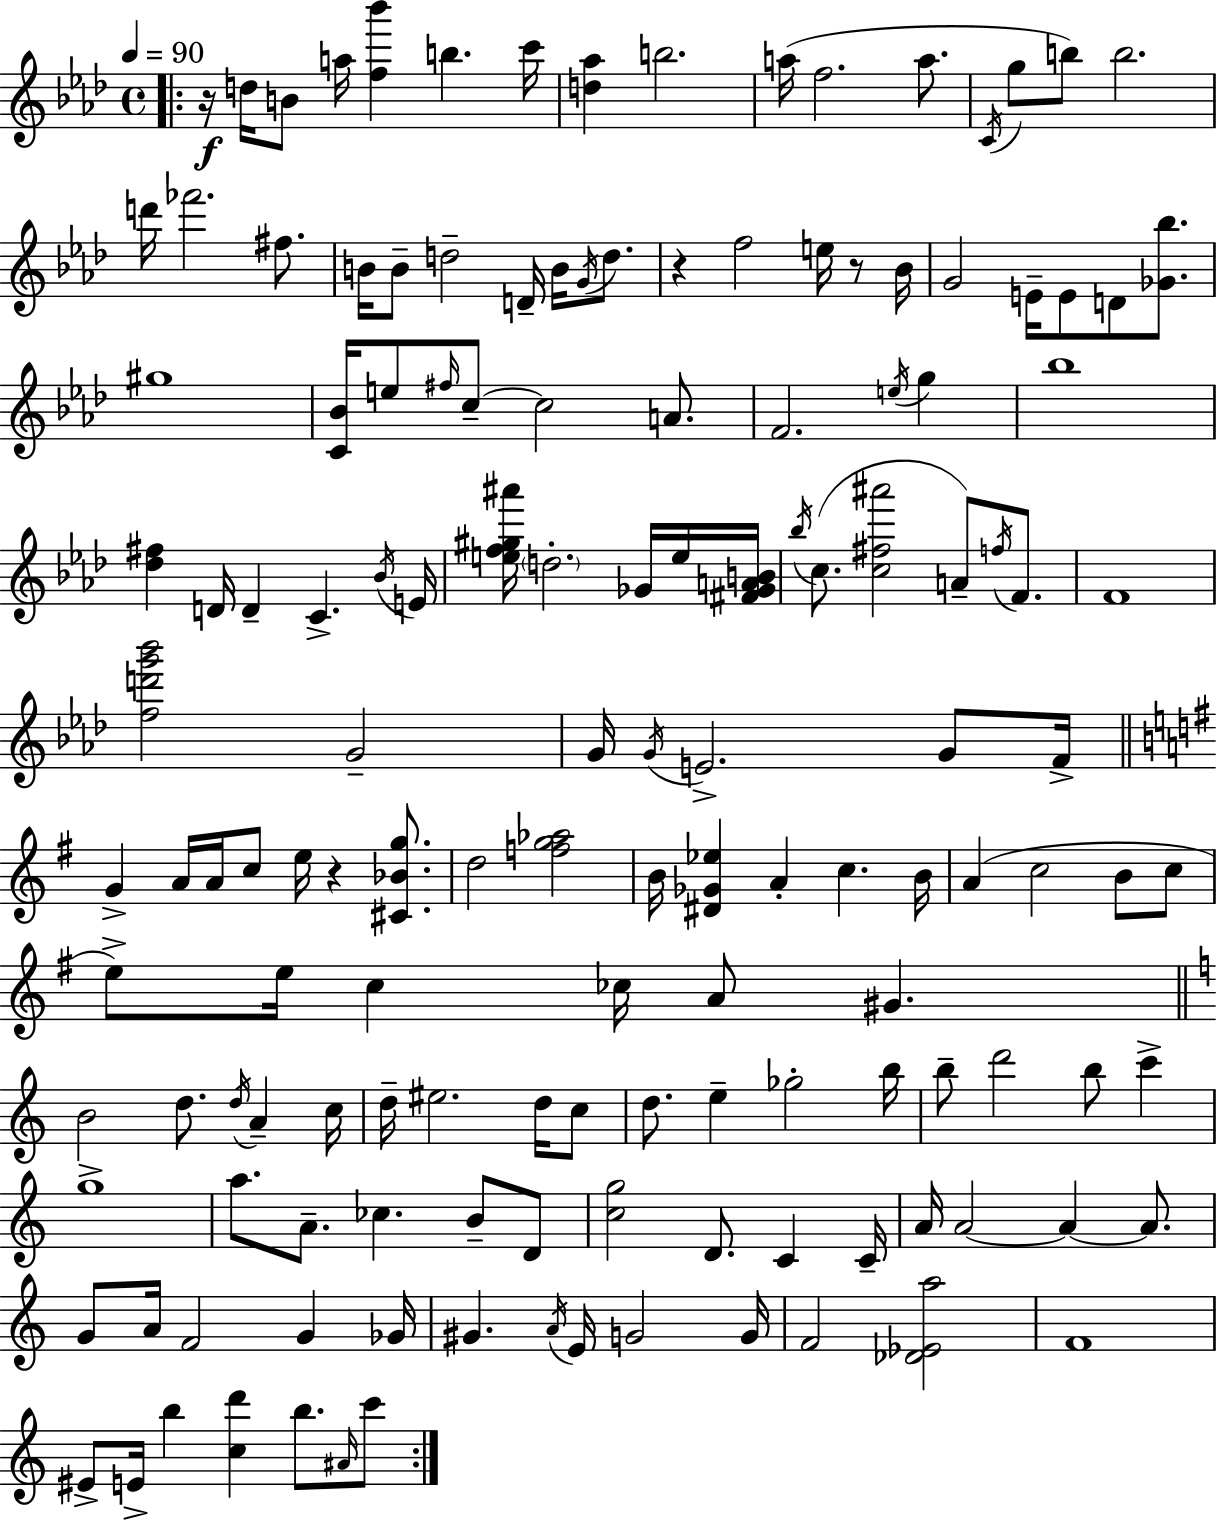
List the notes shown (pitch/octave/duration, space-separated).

R/s D5/s B4/e A5/s [F5,Bb6]/q B5/q. C6/s [D5,Ab5]/q B5/h. A5/s F5/h. A5/e. {C4/s} G5/e B5/e B5/h. D6/s Fb6/h. F#5/e. B4/s B4/e D5/h D4/s B4/s {G4/s} D5/e. R/q F5/h E5/s R/e Bb4/s G4/h E4/s E4/e D4/e [Gb4,Bb5]/e. G#5/w [C4,Bb4]/s E5/e {F#5/s} C5/e C5/h A4/e. F4/h. {E5/s} G5/q Bb5/w [Db5,F#5]/q D4/s D4/q C4/q. {Bb4/s} E4/s [E5,F5,G#5,A#6]/s D5/h. Gb4/s E5/s [F#4,Gb4,A4,B4]/s {Bb5/s} C5/e. [C5,F#5,A#6]/h A4/e {F5/s} F4/e. F4/w [F5,D6,G6,Bb6]/h G4/h G4/s {G4/s} E4/h. G4/e F4/s G4/q A4/s A4/s C5/e E5/s R/q [C#4,Bb4,G5]/e. D5/h [F5,G5,Ab5]/h B4/s [D#4,Gb4,Eb5]/q A4/q C5/q. B4/s A4/q C5/h B4/e C5/e E5/e E5/s C5/q Cb5/s A4/e G#4/q. B4/h D5/e. {D5/s} A4/q C5/s D5/s E#5/h. D5/s C5/e D5/e. E5/q Gb5/h B5/s B5/e D6/h B5/e C6/q G5/w A5/e. A4/e. Cb5/q. B4/e D4/e [C5,G5]/h D4/e. C4/q C4/s A4/s A4/h A4/q A4/e. G4/e A4/s F4/h G4/q Gb4/s G#4/q. {A4/s} E4/s G4/h G4/s F4/h [Db4,Eb4,A5]/h F4/w E#4/e E4/s B5/q [C5,D6]/q B5/e. {A#4/s} C6/e